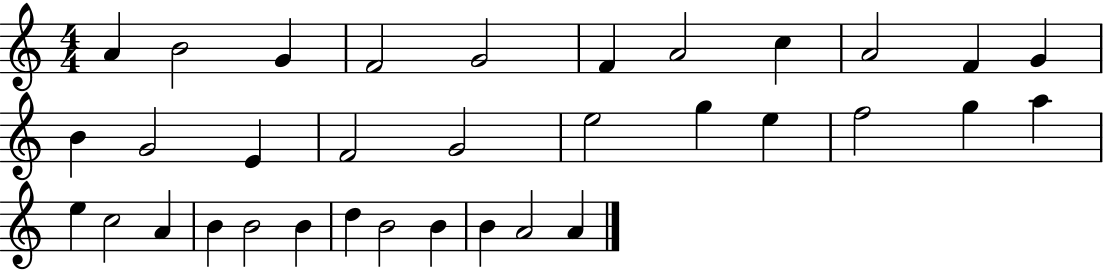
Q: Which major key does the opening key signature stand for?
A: C major